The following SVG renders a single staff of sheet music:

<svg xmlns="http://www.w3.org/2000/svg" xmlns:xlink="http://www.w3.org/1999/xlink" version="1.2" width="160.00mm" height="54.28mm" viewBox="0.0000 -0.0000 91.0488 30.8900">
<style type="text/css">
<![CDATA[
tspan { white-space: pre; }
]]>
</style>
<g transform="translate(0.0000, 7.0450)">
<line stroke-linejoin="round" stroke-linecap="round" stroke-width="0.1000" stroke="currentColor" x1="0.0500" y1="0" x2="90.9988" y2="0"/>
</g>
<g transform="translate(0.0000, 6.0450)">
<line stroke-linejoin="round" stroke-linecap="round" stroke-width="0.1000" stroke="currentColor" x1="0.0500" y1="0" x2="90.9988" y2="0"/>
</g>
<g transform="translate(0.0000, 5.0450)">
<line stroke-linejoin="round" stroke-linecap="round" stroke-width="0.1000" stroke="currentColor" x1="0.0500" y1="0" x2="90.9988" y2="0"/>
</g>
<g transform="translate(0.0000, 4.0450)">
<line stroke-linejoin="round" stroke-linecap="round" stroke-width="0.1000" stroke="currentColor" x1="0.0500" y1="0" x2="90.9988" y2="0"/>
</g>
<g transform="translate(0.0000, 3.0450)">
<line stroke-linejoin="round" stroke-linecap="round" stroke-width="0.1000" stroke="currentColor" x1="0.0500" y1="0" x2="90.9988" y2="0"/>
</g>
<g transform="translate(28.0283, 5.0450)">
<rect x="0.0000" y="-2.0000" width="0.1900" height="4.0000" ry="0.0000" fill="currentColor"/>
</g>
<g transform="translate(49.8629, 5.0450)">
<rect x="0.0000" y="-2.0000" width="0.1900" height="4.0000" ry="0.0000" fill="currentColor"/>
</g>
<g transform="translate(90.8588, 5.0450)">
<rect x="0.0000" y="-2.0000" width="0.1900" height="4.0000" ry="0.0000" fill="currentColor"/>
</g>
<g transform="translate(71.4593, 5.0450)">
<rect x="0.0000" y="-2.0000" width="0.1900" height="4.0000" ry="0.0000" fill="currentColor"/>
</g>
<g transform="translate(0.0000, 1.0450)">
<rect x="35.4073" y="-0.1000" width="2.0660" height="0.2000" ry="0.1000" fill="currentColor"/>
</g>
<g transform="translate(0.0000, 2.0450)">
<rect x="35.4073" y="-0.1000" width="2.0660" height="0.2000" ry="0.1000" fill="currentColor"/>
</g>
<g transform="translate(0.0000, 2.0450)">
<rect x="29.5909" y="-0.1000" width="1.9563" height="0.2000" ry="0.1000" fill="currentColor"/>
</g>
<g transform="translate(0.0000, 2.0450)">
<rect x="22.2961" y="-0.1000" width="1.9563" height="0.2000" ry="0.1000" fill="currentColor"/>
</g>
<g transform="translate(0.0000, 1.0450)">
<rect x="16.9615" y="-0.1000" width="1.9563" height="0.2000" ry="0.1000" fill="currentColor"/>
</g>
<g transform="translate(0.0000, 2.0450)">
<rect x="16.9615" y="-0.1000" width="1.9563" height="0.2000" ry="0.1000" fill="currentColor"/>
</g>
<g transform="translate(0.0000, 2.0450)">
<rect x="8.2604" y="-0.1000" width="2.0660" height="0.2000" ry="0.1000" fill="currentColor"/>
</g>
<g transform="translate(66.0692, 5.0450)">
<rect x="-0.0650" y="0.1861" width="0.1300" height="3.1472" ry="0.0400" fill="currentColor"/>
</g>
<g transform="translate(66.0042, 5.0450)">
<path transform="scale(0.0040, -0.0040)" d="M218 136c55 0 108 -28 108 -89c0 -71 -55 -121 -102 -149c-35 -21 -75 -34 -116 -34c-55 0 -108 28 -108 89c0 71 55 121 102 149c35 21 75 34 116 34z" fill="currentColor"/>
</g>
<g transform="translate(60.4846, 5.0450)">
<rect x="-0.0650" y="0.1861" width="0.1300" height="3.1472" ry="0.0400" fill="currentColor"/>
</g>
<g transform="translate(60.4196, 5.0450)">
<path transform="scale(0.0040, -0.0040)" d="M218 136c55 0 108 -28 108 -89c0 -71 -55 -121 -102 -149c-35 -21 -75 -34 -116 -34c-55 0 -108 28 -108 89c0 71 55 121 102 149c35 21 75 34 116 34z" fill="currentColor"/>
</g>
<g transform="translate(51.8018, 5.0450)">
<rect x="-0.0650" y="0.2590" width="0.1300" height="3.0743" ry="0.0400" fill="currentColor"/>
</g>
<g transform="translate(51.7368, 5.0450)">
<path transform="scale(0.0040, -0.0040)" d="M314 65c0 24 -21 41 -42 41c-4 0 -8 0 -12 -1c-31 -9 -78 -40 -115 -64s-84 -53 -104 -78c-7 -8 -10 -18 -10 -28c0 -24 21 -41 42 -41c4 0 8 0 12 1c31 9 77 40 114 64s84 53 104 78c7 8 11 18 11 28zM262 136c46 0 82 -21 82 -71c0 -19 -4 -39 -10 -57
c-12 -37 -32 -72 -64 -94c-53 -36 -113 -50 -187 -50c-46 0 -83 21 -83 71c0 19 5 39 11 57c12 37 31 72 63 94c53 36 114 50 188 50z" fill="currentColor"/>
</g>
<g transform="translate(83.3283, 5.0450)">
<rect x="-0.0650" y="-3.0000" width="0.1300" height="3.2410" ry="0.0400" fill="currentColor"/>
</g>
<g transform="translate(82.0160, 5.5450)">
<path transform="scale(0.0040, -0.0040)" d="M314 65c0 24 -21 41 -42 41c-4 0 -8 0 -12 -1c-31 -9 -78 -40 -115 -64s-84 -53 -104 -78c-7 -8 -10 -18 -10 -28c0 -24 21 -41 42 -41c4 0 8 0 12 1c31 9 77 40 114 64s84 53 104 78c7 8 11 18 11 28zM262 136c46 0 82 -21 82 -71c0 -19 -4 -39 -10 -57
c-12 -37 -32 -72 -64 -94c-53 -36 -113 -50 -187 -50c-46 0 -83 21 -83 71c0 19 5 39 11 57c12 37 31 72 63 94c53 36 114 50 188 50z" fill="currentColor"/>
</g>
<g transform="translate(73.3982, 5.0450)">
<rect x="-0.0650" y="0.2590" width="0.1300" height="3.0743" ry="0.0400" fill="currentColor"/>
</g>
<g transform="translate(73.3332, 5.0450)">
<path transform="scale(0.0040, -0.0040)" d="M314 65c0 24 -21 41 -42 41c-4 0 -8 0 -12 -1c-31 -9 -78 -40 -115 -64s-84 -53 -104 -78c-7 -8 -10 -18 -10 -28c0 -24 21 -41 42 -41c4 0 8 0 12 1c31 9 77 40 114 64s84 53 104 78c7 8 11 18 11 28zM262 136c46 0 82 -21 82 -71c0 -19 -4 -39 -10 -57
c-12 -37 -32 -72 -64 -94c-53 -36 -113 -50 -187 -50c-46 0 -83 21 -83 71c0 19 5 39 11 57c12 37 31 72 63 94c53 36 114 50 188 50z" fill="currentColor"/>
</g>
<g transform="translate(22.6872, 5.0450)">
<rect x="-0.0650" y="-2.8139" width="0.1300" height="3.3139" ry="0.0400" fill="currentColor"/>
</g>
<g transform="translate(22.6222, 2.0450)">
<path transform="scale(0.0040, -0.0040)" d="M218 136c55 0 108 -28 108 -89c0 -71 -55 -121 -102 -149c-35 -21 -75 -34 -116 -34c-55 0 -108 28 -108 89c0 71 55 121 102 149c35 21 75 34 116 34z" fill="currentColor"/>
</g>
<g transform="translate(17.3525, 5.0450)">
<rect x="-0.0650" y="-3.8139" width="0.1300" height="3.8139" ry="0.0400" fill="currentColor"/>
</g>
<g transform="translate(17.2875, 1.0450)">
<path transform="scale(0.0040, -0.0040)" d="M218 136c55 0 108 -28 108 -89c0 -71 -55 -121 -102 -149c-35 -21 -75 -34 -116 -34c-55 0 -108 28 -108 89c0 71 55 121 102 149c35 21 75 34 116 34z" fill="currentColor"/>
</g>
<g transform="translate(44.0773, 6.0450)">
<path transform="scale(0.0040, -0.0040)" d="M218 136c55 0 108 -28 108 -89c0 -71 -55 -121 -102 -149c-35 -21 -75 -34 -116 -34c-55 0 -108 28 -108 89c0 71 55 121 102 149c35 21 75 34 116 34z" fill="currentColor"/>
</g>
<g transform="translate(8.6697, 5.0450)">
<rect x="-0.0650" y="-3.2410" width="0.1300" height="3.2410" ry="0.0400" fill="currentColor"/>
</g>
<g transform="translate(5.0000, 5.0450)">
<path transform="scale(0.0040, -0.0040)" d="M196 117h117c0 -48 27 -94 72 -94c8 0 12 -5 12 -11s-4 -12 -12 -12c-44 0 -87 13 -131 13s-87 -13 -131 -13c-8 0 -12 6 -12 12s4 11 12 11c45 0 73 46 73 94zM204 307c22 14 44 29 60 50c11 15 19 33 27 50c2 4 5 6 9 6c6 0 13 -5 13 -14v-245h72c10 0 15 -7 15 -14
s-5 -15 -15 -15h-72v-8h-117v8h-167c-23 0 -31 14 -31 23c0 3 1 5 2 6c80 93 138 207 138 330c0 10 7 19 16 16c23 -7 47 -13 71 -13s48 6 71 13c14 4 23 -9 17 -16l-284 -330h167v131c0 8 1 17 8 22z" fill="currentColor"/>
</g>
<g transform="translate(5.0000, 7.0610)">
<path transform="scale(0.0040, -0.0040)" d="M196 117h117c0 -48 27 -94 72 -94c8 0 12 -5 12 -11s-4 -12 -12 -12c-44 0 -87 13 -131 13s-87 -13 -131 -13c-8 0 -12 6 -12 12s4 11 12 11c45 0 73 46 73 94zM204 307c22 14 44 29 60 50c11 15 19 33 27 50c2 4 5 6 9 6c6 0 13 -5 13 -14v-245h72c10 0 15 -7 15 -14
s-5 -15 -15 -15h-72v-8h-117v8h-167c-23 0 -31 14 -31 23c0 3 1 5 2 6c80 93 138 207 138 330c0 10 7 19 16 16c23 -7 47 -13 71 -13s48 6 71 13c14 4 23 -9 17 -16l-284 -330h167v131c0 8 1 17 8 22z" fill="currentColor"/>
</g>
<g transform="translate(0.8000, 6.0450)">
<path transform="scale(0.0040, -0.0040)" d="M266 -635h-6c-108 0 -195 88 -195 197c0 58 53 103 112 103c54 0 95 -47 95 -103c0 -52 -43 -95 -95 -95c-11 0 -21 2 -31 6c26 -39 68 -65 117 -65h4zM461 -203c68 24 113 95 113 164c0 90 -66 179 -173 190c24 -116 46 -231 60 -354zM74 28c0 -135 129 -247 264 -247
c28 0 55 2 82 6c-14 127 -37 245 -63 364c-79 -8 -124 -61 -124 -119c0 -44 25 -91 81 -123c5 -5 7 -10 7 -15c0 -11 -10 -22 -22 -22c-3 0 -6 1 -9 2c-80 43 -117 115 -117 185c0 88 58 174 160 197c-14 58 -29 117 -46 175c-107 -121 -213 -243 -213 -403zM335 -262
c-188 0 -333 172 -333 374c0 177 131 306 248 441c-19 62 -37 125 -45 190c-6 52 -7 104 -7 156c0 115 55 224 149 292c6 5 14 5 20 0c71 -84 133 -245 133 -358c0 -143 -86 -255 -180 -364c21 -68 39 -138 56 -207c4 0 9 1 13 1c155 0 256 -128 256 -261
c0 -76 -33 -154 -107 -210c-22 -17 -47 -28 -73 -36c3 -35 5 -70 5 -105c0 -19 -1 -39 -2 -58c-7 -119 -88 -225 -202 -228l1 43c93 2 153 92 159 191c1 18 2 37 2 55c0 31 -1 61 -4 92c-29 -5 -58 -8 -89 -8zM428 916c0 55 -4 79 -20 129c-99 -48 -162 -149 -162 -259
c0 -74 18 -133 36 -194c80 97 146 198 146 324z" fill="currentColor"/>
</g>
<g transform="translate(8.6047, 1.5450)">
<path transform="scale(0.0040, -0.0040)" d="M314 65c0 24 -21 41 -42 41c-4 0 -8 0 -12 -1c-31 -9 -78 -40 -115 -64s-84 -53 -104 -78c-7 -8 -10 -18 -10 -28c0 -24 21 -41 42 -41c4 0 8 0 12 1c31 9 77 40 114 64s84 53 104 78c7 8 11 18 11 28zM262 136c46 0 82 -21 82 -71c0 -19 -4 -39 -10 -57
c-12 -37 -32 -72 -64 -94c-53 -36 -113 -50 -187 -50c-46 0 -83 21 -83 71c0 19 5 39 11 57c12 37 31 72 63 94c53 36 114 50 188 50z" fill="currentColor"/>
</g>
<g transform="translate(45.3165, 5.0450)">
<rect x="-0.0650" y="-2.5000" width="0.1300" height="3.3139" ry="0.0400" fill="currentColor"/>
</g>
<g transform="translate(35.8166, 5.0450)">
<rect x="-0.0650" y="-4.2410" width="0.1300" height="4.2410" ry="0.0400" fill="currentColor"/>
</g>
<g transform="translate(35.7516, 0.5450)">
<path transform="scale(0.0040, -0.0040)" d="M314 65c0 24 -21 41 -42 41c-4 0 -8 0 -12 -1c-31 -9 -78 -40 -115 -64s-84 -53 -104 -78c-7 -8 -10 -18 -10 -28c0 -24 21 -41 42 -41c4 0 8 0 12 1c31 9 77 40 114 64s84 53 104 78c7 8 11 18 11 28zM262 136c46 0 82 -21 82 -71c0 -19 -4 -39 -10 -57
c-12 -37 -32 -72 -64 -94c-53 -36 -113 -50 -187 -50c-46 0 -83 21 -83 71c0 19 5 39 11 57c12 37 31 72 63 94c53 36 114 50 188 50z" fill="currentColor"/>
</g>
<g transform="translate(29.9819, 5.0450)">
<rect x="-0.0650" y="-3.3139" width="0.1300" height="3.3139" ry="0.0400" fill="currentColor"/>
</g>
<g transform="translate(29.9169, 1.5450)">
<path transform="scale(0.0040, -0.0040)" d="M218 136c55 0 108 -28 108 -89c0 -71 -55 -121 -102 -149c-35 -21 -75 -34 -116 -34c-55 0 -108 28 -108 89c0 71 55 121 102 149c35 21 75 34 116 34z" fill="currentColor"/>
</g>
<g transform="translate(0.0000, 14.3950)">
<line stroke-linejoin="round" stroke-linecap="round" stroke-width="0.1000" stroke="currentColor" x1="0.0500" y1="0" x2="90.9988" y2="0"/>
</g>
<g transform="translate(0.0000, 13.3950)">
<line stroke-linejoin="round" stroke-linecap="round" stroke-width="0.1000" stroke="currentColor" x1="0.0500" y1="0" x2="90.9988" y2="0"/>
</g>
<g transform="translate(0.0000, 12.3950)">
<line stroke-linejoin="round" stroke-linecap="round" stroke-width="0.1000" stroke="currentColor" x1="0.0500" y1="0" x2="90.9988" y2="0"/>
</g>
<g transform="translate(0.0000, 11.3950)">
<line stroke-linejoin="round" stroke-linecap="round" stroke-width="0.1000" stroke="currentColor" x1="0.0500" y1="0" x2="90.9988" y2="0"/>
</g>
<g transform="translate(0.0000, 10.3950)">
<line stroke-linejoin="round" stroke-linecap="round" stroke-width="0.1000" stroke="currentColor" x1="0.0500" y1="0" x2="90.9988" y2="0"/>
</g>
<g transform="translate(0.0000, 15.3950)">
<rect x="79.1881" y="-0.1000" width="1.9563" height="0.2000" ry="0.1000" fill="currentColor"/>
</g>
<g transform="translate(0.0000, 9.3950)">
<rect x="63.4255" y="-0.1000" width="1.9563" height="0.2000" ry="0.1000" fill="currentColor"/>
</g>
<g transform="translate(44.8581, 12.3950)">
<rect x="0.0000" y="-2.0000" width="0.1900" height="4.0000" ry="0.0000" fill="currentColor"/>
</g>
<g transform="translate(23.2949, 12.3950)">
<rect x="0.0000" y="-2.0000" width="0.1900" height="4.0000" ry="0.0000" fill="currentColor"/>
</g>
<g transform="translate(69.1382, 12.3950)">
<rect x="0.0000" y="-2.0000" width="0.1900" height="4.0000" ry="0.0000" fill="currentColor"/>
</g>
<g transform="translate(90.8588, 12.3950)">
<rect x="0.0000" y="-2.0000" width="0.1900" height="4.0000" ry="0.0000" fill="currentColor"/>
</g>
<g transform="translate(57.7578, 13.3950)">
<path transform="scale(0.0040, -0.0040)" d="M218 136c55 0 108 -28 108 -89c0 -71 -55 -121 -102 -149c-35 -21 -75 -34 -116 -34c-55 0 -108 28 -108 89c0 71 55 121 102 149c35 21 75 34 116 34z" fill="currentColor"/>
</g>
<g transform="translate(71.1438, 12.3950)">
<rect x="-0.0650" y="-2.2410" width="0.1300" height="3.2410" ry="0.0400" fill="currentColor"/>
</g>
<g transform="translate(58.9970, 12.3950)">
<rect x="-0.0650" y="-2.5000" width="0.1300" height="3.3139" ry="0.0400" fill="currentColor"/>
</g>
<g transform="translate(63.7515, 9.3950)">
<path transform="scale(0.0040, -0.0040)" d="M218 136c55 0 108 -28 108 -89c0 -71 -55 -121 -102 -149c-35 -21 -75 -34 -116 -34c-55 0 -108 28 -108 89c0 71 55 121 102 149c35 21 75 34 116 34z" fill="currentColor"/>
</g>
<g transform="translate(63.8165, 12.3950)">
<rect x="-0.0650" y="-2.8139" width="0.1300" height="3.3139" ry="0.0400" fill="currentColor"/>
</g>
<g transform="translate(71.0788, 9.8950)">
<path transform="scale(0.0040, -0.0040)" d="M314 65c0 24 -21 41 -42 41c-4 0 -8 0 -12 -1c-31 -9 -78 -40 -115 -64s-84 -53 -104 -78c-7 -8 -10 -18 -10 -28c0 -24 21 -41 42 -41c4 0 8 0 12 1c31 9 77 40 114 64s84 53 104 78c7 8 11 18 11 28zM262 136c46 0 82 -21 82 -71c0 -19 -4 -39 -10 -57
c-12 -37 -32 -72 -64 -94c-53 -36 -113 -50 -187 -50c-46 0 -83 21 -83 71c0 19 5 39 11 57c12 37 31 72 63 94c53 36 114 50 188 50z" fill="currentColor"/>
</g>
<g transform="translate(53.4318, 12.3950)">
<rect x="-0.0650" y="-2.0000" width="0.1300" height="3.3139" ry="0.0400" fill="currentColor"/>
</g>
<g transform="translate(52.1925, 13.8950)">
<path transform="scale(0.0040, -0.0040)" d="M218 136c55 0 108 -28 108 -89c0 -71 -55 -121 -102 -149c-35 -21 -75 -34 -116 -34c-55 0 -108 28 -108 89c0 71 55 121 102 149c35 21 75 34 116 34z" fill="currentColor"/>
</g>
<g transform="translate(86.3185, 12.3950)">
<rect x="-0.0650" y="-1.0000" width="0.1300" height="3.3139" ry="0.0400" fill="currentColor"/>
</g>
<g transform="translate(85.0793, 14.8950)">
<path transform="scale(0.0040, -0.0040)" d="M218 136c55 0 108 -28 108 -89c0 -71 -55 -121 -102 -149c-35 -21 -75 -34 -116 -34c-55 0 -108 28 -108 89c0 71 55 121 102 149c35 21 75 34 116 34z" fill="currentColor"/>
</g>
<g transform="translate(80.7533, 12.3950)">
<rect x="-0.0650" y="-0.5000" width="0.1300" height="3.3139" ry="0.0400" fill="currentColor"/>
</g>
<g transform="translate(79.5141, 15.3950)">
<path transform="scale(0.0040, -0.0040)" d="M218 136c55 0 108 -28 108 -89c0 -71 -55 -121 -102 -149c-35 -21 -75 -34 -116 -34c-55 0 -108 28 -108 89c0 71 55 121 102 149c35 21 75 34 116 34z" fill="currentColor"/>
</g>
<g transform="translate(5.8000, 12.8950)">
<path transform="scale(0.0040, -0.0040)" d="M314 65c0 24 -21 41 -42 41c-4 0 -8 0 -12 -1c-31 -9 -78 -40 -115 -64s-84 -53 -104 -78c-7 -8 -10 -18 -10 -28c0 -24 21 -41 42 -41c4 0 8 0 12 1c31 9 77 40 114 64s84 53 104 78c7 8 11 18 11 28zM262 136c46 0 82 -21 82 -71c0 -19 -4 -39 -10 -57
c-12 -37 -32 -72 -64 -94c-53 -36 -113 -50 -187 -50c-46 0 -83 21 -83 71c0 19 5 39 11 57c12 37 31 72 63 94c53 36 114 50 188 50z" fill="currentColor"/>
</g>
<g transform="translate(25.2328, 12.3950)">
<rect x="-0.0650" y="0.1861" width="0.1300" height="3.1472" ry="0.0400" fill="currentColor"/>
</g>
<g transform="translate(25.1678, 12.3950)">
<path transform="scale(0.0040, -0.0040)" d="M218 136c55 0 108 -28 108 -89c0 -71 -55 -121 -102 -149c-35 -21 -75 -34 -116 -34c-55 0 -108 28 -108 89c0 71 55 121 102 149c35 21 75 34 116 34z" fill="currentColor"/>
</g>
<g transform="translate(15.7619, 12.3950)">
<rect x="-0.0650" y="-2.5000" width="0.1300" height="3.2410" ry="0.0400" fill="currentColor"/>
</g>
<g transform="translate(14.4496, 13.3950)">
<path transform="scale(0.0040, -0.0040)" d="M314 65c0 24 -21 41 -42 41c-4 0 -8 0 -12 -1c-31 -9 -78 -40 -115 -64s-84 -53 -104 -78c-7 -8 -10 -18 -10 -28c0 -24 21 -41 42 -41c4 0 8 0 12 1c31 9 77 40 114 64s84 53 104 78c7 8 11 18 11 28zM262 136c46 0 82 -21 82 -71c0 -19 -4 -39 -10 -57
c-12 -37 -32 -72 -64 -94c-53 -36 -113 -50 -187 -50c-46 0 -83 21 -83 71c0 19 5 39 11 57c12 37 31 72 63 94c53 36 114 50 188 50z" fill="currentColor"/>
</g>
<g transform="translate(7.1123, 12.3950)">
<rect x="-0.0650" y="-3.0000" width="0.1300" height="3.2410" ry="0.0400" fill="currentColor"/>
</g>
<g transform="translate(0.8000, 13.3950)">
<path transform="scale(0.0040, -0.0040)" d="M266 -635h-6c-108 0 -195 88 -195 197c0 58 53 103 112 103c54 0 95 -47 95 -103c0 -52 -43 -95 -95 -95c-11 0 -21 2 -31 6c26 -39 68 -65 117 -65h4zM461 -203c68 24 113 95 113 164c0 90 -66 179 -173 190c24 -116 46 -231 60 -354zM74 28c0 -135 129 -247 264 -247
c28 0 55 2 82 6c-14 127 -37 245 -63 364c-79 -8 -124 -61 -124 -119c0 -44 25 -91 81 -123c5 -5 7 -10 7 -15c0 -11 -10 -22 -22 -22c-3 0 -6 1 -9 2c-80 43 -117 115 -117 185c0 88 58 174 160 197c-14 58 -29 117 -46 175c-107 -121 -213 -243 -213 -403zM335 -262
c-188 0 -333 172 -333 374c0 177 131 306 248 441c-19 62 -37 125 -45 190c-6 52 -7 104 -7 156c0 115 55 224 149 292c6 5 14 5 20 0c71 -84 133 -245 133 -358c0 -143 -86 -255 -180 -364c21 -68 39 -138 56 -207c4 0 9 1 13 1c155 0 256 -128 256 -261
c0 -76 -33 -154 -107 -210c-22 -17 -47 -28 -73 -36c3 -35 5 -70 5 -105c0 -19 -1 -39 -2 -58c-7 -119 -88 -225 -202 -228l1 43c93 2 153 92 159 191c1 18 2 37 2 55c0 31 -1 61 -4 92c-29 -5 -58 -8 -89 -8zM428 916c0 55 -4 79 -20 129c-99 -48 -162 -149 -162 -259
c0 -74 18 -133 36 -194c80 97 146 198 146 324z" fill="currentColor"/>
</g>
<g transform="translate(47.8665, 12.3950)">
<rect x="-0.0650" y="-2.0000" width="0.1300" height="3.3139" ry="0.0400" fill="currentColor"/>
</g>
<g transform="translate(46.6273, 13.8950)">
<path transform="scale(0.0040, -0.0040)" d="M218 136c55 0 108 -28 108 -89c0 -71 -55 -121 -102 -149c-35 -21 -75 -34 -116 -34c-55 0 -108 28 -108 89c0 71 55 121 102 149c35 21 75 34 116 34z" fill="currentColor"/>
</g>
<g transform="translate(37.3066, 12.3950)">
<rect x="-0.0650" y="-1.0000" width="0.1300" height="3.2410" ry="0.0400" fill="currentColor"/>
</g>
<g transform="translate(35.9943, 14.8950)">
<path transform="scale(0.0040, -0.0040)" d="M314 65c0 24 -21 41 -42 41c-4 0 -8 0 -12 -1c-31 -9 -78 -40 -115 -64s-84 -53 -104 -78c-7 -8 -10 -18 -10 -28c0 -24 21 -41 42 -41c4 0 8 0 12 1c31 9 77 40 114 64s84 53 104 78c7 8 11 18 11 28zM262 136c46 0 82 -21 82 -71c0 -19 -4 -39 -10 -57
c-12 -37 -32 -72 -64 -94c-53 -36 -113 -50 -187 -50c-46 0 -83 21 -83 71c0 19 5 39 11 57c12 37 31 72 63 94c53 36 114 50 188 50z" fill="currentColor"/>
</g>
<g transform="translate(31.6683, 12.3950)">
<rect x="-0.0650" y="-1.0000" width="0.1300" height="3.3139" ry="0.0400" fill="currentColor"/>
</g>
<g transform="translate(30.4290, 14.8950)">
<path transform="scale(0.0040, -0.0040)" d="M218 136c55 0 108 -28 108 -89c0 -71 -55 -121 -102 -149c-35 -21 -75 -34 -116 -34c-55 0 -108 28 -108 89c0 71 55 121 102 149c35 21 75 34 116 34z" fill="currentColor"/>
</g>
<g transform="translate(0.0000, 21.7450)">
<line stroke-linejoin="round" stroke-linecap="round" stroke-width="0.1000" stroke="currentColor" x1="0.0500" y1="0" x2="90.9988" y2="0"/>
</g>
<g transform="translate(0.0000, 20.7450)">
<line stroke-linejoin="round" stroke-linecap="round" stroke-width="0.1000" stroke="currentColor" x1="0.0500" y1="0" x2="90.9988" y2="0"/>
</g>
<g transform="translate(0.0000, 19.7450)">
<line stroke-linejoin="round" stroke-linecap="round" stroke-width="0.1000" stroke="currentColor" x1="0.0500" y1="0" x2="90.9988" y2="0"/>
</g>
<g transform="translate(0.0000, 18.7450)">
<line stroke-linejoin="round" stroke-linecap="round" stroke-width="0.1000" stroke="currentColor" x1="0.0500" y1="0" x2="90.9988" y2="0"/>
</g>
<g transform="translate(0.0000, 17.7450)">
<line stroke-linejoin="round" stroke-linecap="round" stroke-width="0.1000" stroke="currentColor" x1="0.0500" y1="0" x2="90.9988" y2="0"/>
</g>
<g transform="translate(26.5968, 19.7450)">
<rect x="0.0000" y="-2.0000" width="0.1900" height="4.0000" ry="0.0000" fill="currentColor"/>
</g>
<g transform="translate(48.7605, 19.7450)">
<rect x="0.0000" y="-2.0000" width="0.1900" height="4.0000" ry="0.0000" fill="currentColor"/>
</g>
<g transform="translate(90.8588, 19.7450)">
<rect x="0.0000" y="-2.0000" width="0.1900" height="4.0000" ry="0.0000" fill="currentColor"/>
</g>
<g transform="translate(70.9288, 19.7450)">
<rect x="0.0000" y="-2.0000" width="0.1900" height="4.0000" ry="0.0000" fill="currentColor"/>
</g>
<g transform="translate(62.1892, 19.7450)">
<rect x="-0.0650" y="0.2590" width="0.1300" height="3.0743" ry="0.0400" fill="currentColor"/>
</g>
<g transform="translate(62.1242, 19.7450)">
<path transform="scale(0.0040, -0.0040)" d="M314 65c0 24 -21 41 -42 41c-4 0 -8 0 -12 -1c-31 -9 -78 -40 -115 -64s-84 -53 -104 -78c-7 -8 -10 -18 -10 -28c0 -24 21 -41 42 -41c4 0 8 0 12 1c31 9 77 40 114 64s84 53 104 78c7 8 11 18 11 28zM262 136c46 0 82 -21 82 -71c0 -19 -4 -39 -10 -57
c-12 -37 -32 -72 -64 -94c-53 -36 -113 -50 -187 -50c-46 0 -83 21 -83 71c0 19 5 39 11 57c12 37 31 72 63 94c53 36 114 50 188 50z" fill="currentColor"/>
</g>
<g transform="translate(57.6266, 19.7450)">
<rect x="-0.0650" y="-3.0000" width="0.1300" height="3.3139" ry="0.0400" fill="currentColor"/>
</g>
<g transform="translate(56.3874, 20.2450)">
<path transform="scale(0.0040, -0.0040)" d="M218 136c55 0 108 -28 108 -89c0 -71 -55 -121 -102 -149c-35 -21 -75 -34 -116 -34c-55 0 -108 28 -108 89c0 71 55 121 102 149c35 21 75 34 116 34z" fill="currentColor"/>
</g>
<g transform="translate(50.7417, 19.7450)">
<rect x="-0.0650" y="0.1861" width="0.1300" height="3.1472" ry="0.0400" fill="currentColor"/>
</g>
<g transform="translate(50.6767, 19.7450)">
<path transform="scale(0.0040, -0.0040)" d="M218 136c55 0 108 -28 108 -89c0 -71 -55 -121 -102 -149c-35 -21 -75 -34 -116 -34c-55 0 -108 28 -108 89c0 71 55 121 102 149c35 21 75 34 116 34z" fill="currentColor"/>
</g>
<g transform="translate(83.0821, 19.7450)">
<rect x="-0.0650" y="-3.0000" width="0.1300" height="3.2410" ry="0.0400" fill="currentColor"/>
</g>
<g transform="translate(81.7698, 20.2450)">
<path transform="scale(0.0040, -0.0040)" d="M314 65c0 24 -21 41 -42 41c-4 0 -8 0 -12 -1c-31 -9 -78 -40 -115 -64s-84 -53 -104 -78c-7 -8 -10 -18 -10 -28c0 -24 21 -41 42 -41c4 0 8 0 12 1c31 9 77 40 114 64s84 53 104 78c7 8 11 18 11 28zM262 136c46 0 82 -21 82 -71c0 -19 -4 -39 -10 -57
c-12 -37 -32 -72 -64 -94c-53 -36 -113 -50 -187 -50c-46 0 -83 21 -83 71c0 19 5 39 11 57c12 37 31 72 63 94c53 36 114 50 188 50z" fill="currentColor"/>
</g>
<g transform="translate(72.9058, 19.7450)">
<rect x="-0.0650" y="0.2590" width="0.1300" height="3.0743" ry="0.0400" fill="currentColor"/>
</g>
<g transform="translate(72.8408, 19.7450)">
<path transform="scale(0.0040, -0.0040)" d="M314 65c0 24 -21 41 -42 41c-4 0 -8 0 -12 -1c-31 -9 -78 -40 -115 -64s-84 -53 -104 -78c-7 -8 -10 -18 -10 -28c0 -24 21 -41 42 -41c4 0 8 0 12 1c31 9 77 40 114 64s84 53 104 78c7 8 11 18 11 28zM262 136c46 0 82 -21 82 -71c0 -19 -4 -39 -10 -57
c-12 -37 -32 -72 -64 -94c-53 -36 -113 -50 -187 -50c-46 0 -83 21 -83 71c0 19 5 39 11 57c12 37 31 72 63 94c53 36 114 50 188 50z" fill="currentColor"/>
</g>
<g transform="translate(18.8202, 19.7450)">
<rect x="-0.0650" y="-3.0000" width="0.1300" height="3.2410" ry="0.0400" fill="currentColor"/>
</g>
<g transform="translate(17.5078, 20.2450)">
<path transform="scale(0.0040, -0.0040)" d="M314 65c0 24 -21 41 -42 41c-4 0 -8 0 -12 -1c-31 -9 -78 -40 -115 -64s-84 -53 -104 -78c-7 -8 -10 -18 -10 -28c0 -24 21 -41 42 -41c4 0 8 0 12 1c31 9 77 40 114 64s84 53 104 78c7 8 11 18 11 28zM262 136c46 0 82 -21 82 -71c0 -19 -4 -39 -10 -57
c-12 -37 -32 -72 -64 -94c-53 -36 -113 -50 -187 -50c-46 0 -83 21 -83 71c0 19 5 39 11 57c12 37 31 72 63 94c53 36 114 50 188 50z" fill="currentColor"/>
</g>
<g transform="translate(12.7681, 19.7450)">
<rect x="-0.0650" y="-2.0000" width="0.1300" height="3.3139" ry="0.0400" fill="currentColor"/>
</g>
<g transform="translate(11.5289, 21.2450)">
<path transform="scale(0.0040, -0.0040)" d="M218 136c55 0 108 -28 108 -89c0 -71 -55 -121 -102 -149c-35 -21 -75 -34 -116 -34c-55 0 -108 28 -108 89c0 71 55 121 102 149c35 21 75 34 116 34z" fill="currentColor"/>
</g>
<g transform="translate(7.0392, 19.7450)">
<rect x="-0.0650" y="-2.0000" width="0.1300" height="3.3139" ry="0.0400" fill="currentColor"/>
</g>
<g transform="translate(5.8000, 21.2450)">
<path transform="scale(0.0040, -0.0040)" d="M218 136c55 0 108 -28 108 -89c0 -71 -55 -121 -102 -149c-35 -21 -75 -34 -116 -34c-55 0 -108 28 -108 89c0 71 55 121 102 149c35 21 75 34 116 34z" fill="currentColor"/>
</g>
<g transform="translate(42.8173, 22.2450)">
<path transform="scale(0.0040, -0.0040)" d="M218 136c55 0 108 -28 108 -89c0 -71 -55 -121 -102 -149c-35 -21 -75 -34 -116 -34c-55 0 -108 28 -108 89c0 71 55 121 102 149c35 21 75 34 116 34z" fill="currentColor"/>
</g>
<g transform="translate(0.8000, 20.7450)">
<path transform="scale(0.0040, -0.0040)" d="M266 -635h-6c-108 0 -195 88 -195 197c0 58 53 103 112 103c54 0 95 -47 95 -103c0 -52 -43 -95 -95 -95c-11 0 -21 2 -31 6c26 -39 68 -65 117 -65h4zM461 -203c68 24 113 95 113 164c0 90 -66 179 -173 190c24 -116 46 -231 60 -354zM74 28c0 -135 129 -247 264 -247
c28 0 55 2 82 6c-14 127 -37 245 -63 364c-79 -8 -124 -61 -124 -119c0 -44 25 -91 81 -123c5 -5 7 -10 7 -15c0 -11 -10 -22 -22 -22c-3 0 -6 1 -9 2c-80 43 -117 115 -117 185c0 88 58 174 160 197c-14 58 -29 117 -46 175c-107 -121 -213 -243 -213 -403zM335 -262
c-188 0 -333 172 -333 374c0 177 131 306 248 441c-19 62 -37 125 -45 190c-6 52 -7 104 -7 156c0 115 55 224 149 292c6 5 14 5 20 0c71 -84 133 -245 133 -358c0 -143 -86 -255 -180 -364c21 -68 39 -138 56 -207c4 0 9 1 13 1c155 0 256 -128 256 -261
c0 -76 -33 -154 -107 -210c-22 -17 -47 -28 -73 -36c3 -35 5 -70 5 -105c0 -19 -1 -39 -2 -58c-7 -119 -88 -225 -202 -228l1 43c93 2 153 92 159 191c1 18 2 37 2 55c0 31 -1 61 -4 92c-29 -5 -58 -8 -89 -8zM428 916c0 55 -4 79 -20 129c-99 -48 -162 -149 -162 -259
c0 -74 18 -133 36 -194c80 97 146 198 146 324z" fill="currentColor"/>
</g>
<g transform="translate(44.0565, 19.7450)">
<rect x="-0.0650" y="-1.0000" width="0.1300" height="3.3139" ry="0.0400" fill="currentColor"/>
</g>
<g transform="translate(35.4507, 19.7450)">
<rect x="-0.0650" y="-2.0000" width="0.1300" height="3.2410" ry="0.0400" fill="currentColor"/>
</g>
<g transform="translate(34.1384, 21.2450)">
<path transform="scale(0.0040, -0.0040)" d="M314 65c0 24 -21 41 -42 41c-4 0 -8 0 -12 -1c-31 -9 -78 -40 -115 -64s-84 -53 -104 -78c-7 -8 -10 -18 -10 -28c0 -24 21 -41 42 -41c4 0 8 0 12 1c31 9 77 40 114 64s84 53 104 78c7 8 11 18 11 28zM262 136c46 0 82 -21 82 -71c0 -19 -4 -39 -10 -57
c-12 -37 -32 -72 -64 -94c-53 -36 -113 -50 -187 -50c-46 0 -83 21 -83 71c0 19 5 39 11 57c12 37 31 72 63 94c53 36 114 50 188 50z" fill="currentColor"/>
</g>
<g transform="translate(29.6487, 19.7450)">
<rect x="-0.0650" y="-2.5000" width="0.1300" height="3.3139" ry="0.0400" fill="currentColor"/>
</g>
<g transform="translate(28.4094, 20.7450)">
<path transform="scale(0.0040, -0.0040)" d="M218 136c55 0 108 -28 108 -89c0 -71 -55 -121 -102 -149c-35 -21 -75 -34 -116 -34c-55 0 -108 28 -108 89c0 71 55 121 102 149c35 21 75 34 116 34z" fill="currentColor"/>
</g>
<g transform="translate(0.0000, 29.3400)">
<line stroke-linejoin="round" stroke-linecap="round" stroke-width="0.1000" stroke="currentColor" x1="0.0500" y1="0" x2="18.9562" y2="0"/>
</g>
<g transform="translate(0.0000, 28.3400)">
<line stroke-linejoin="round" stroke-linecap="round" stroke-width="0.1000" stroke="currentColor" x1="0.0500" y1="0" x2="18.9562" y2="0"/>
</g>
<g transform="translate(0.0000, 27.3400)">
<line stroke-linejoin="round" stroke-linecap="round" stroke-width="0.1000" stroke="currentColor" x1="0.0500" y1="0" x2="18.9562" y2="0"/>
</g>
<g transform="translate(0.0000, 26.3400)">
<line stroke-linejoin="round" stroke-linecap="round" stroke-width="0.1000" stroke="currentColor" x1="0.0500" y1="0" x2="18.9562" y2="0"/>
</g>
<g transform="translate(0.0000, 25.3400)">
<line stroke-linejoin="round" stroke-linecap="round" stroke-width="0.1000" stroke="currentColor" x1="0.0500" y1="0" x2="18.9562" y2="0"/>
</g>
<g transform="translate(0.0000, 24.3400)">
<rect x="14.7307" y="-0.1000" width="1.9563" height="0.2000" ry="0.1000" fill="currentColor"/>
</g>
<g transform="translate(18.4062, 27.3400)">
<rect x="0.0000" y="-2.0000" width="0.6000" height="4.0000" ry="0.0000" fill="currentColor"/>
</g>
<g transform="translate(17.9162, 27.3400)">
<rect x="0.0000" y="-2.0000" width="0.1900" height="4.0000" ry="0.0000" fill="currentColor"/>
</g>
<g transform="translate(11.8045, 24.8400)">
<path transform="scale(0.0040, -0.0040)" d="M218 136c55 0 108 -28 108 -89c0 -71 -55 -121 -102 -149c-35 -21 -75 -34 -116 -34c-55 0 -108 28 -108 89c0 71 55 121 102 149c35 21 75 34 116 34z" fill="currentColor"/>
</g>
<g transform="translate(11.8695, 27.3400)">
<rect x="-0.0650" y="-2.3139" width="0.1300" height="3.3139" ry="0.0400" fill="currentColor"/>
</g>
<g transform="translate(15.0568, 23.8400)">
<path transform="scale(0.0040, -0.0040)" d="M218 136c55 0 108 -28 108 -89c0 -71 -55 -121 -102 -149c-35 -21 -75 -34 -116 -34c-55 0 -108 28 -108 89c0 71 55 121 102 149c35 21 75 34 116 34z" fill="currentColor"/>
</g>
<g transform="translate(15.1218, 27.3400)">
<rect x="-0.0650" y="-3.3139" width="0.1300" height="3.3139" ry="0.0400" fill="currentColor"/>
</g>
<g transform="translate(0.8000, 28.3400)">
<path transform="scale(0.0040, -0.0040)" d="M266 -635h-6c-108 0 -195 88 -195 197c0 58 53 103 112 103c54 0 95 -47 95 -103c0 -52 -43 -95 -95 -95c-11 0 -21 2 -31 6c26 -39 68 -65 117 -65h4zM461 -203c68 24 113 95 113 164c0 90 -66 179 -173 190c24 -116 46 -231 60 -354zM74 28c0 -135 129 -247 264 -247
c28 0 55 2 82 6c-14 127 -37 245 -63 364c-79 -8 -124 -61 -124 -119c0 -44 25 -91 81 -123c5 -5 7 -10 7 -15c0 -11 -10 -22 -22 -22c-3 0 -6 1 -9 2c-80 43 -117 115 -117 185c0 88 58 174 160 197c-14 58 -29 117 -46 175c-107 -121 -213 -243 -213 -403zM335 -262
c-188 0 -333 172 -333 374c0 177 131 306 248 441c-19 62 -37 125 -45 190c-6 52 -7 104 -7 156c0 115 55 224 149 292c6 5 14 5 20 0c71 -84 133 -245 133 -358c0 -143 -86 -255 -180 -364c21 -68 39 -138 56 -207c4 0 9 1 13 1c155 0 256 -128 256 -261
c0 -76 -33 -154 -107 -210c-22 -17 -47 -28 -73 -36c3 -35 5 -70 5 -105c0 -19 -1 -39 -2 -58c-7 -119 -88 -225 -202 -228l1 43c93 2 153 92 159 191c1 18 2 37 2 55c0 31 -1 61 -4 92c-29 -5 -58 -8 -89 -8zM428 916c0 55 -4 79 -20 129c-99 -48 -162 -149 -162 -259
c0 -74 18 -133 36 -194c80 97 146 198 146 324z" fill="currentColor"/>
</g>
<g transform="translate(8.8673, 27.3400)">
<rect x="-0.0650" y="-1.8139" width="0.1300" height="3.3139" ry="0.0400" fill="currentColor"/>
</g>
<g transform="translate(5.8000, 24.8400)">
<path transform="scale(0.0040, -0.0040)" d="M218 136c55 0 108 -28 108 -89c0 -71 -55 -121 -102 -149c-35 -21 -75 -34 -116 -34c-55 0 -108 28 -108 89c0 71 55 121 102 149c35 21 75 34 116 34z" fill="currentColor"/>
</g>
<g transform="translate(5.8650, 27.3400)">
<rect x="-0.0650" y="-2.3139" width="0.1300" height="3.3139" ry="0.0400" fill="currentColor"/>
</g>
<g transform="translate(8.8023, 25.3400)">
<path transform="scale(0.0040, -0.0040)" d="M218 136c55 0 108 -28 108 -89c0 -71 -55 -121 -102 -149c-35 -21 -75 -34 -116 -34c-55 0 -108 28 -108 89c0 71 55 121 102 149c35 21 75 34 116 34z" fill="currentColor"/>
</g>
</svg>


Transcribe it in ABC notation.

X:1
T:
M:4/4
L:1/8
K:C
b4 c'2 a2 | b2 d'4 G2 | B4 B2 B2 | B4 A4 |
A4 G4 | B2 D2 D4 | F2 F2 G2 a2 | g4 C2 D2 |
F2 F2 A4 | G2 F4 D2 | B2 A2 B4 | B4 A4 |
g2 f2 g2 b2 |]